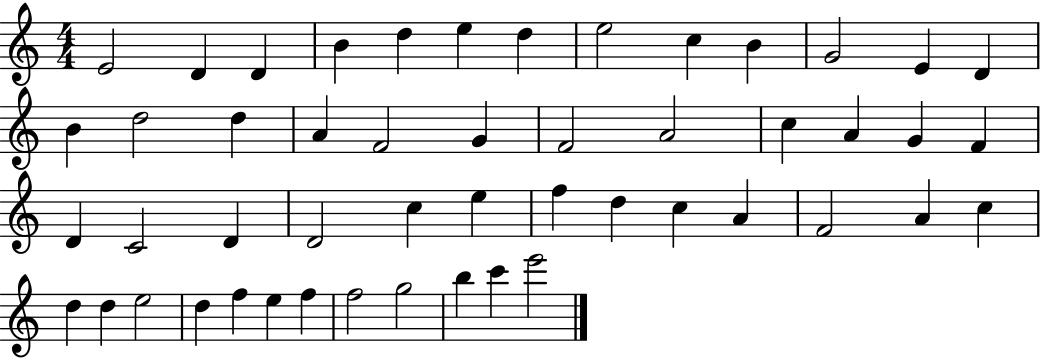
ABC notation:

X:1
T:
M:4/4
L:1/8
K:C
E4 D2 D2 | B2 d2 e2 d2 | e4 c2 B2 | G4 E2 D2 |
B2 d4 d2 | A2 F4 G2 | F4 A4 | c2 A2 G2 F2 |
D2 C4 D2 | D4 c2 e2 | f2 d2 c2 A2 | F4 A2 c2 |
d2 d2 e4 | d2 f2 e2 f2 | f4 g4 | b2 c'2 e'4 |]